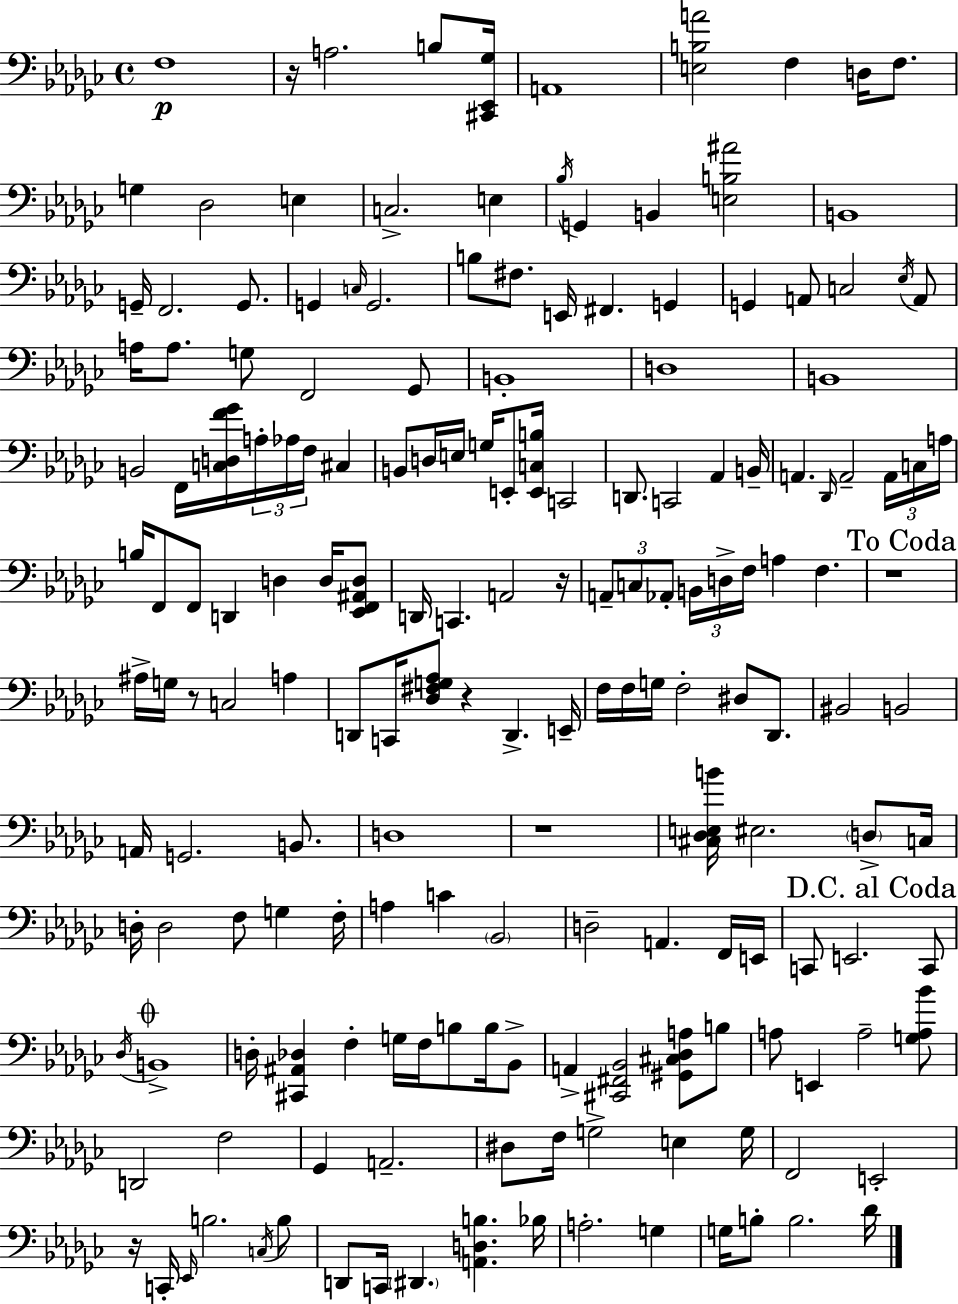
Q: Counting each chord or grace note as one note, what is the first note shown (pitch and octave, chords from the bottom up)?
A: F3